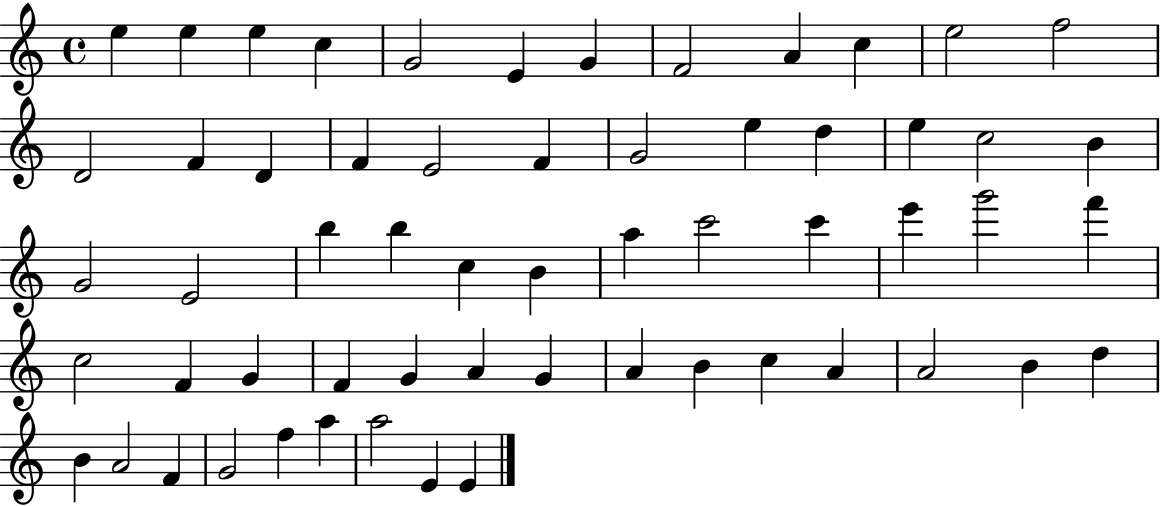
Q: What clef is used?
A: treble